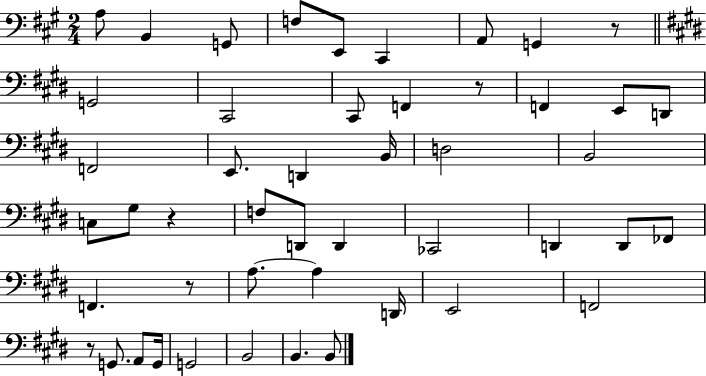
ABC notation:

X:1
T:
M:2/4
L:1/8
K:A clef=bass
A, B,,2 =G,, | =F, E,, C,,2 | A,, =G,,2 z ||
K:E clef=bass
=G,,4 | C,,4 | C,, =F,,2 z | =F,,2 E,, =D,, |
=F,,4 | E,,3/2 =D,,2 B,,/2 | =D,4 | B,,4 |
=C, G, z2 | =F, =D,, =D,,2 | _C,,4 | =D,,2 =D,, _F,, |
=F,,3 z | A,3/2- A,2 =D,,/2 | E,,4 | =F,,4 |
z =G,,3/2 A,, =G,,/2 | =G,,4 | B,,4 | B,,3 B,, |]